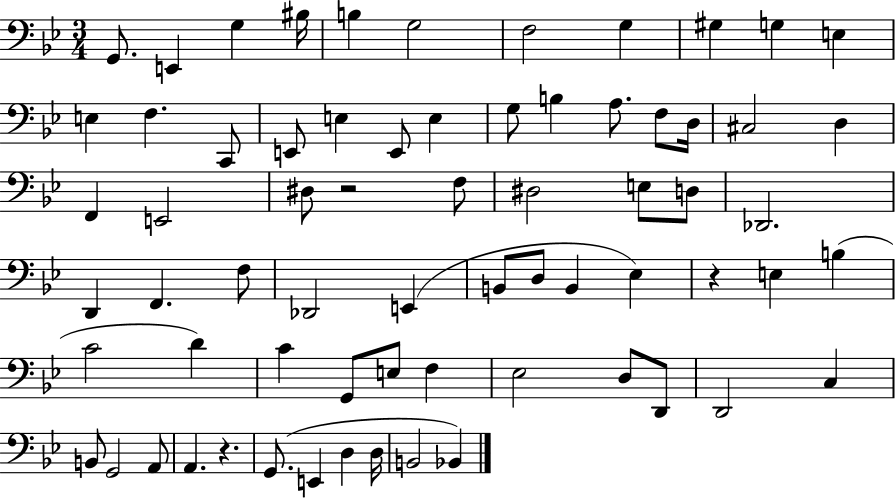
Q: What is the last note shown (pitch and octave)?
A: Bb2